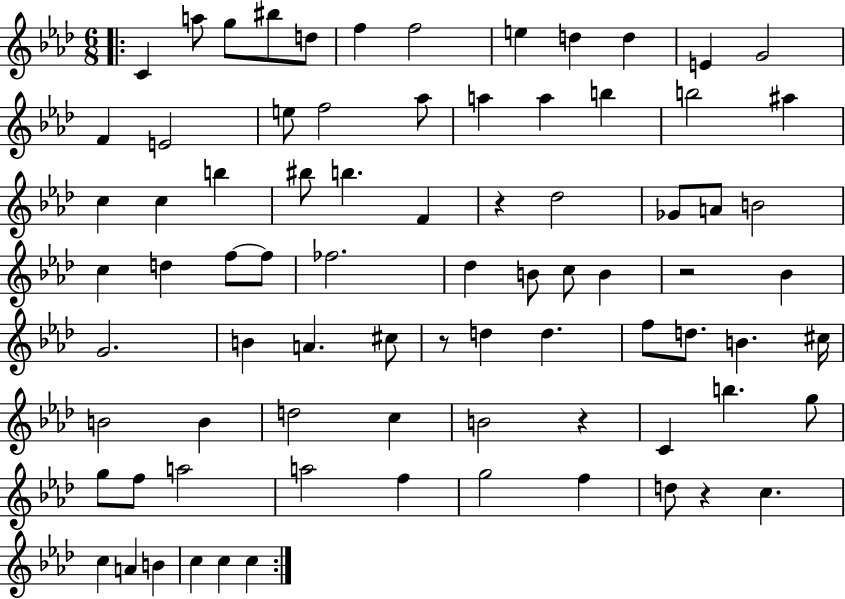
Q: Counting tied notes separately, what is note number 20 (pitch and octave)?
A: B5